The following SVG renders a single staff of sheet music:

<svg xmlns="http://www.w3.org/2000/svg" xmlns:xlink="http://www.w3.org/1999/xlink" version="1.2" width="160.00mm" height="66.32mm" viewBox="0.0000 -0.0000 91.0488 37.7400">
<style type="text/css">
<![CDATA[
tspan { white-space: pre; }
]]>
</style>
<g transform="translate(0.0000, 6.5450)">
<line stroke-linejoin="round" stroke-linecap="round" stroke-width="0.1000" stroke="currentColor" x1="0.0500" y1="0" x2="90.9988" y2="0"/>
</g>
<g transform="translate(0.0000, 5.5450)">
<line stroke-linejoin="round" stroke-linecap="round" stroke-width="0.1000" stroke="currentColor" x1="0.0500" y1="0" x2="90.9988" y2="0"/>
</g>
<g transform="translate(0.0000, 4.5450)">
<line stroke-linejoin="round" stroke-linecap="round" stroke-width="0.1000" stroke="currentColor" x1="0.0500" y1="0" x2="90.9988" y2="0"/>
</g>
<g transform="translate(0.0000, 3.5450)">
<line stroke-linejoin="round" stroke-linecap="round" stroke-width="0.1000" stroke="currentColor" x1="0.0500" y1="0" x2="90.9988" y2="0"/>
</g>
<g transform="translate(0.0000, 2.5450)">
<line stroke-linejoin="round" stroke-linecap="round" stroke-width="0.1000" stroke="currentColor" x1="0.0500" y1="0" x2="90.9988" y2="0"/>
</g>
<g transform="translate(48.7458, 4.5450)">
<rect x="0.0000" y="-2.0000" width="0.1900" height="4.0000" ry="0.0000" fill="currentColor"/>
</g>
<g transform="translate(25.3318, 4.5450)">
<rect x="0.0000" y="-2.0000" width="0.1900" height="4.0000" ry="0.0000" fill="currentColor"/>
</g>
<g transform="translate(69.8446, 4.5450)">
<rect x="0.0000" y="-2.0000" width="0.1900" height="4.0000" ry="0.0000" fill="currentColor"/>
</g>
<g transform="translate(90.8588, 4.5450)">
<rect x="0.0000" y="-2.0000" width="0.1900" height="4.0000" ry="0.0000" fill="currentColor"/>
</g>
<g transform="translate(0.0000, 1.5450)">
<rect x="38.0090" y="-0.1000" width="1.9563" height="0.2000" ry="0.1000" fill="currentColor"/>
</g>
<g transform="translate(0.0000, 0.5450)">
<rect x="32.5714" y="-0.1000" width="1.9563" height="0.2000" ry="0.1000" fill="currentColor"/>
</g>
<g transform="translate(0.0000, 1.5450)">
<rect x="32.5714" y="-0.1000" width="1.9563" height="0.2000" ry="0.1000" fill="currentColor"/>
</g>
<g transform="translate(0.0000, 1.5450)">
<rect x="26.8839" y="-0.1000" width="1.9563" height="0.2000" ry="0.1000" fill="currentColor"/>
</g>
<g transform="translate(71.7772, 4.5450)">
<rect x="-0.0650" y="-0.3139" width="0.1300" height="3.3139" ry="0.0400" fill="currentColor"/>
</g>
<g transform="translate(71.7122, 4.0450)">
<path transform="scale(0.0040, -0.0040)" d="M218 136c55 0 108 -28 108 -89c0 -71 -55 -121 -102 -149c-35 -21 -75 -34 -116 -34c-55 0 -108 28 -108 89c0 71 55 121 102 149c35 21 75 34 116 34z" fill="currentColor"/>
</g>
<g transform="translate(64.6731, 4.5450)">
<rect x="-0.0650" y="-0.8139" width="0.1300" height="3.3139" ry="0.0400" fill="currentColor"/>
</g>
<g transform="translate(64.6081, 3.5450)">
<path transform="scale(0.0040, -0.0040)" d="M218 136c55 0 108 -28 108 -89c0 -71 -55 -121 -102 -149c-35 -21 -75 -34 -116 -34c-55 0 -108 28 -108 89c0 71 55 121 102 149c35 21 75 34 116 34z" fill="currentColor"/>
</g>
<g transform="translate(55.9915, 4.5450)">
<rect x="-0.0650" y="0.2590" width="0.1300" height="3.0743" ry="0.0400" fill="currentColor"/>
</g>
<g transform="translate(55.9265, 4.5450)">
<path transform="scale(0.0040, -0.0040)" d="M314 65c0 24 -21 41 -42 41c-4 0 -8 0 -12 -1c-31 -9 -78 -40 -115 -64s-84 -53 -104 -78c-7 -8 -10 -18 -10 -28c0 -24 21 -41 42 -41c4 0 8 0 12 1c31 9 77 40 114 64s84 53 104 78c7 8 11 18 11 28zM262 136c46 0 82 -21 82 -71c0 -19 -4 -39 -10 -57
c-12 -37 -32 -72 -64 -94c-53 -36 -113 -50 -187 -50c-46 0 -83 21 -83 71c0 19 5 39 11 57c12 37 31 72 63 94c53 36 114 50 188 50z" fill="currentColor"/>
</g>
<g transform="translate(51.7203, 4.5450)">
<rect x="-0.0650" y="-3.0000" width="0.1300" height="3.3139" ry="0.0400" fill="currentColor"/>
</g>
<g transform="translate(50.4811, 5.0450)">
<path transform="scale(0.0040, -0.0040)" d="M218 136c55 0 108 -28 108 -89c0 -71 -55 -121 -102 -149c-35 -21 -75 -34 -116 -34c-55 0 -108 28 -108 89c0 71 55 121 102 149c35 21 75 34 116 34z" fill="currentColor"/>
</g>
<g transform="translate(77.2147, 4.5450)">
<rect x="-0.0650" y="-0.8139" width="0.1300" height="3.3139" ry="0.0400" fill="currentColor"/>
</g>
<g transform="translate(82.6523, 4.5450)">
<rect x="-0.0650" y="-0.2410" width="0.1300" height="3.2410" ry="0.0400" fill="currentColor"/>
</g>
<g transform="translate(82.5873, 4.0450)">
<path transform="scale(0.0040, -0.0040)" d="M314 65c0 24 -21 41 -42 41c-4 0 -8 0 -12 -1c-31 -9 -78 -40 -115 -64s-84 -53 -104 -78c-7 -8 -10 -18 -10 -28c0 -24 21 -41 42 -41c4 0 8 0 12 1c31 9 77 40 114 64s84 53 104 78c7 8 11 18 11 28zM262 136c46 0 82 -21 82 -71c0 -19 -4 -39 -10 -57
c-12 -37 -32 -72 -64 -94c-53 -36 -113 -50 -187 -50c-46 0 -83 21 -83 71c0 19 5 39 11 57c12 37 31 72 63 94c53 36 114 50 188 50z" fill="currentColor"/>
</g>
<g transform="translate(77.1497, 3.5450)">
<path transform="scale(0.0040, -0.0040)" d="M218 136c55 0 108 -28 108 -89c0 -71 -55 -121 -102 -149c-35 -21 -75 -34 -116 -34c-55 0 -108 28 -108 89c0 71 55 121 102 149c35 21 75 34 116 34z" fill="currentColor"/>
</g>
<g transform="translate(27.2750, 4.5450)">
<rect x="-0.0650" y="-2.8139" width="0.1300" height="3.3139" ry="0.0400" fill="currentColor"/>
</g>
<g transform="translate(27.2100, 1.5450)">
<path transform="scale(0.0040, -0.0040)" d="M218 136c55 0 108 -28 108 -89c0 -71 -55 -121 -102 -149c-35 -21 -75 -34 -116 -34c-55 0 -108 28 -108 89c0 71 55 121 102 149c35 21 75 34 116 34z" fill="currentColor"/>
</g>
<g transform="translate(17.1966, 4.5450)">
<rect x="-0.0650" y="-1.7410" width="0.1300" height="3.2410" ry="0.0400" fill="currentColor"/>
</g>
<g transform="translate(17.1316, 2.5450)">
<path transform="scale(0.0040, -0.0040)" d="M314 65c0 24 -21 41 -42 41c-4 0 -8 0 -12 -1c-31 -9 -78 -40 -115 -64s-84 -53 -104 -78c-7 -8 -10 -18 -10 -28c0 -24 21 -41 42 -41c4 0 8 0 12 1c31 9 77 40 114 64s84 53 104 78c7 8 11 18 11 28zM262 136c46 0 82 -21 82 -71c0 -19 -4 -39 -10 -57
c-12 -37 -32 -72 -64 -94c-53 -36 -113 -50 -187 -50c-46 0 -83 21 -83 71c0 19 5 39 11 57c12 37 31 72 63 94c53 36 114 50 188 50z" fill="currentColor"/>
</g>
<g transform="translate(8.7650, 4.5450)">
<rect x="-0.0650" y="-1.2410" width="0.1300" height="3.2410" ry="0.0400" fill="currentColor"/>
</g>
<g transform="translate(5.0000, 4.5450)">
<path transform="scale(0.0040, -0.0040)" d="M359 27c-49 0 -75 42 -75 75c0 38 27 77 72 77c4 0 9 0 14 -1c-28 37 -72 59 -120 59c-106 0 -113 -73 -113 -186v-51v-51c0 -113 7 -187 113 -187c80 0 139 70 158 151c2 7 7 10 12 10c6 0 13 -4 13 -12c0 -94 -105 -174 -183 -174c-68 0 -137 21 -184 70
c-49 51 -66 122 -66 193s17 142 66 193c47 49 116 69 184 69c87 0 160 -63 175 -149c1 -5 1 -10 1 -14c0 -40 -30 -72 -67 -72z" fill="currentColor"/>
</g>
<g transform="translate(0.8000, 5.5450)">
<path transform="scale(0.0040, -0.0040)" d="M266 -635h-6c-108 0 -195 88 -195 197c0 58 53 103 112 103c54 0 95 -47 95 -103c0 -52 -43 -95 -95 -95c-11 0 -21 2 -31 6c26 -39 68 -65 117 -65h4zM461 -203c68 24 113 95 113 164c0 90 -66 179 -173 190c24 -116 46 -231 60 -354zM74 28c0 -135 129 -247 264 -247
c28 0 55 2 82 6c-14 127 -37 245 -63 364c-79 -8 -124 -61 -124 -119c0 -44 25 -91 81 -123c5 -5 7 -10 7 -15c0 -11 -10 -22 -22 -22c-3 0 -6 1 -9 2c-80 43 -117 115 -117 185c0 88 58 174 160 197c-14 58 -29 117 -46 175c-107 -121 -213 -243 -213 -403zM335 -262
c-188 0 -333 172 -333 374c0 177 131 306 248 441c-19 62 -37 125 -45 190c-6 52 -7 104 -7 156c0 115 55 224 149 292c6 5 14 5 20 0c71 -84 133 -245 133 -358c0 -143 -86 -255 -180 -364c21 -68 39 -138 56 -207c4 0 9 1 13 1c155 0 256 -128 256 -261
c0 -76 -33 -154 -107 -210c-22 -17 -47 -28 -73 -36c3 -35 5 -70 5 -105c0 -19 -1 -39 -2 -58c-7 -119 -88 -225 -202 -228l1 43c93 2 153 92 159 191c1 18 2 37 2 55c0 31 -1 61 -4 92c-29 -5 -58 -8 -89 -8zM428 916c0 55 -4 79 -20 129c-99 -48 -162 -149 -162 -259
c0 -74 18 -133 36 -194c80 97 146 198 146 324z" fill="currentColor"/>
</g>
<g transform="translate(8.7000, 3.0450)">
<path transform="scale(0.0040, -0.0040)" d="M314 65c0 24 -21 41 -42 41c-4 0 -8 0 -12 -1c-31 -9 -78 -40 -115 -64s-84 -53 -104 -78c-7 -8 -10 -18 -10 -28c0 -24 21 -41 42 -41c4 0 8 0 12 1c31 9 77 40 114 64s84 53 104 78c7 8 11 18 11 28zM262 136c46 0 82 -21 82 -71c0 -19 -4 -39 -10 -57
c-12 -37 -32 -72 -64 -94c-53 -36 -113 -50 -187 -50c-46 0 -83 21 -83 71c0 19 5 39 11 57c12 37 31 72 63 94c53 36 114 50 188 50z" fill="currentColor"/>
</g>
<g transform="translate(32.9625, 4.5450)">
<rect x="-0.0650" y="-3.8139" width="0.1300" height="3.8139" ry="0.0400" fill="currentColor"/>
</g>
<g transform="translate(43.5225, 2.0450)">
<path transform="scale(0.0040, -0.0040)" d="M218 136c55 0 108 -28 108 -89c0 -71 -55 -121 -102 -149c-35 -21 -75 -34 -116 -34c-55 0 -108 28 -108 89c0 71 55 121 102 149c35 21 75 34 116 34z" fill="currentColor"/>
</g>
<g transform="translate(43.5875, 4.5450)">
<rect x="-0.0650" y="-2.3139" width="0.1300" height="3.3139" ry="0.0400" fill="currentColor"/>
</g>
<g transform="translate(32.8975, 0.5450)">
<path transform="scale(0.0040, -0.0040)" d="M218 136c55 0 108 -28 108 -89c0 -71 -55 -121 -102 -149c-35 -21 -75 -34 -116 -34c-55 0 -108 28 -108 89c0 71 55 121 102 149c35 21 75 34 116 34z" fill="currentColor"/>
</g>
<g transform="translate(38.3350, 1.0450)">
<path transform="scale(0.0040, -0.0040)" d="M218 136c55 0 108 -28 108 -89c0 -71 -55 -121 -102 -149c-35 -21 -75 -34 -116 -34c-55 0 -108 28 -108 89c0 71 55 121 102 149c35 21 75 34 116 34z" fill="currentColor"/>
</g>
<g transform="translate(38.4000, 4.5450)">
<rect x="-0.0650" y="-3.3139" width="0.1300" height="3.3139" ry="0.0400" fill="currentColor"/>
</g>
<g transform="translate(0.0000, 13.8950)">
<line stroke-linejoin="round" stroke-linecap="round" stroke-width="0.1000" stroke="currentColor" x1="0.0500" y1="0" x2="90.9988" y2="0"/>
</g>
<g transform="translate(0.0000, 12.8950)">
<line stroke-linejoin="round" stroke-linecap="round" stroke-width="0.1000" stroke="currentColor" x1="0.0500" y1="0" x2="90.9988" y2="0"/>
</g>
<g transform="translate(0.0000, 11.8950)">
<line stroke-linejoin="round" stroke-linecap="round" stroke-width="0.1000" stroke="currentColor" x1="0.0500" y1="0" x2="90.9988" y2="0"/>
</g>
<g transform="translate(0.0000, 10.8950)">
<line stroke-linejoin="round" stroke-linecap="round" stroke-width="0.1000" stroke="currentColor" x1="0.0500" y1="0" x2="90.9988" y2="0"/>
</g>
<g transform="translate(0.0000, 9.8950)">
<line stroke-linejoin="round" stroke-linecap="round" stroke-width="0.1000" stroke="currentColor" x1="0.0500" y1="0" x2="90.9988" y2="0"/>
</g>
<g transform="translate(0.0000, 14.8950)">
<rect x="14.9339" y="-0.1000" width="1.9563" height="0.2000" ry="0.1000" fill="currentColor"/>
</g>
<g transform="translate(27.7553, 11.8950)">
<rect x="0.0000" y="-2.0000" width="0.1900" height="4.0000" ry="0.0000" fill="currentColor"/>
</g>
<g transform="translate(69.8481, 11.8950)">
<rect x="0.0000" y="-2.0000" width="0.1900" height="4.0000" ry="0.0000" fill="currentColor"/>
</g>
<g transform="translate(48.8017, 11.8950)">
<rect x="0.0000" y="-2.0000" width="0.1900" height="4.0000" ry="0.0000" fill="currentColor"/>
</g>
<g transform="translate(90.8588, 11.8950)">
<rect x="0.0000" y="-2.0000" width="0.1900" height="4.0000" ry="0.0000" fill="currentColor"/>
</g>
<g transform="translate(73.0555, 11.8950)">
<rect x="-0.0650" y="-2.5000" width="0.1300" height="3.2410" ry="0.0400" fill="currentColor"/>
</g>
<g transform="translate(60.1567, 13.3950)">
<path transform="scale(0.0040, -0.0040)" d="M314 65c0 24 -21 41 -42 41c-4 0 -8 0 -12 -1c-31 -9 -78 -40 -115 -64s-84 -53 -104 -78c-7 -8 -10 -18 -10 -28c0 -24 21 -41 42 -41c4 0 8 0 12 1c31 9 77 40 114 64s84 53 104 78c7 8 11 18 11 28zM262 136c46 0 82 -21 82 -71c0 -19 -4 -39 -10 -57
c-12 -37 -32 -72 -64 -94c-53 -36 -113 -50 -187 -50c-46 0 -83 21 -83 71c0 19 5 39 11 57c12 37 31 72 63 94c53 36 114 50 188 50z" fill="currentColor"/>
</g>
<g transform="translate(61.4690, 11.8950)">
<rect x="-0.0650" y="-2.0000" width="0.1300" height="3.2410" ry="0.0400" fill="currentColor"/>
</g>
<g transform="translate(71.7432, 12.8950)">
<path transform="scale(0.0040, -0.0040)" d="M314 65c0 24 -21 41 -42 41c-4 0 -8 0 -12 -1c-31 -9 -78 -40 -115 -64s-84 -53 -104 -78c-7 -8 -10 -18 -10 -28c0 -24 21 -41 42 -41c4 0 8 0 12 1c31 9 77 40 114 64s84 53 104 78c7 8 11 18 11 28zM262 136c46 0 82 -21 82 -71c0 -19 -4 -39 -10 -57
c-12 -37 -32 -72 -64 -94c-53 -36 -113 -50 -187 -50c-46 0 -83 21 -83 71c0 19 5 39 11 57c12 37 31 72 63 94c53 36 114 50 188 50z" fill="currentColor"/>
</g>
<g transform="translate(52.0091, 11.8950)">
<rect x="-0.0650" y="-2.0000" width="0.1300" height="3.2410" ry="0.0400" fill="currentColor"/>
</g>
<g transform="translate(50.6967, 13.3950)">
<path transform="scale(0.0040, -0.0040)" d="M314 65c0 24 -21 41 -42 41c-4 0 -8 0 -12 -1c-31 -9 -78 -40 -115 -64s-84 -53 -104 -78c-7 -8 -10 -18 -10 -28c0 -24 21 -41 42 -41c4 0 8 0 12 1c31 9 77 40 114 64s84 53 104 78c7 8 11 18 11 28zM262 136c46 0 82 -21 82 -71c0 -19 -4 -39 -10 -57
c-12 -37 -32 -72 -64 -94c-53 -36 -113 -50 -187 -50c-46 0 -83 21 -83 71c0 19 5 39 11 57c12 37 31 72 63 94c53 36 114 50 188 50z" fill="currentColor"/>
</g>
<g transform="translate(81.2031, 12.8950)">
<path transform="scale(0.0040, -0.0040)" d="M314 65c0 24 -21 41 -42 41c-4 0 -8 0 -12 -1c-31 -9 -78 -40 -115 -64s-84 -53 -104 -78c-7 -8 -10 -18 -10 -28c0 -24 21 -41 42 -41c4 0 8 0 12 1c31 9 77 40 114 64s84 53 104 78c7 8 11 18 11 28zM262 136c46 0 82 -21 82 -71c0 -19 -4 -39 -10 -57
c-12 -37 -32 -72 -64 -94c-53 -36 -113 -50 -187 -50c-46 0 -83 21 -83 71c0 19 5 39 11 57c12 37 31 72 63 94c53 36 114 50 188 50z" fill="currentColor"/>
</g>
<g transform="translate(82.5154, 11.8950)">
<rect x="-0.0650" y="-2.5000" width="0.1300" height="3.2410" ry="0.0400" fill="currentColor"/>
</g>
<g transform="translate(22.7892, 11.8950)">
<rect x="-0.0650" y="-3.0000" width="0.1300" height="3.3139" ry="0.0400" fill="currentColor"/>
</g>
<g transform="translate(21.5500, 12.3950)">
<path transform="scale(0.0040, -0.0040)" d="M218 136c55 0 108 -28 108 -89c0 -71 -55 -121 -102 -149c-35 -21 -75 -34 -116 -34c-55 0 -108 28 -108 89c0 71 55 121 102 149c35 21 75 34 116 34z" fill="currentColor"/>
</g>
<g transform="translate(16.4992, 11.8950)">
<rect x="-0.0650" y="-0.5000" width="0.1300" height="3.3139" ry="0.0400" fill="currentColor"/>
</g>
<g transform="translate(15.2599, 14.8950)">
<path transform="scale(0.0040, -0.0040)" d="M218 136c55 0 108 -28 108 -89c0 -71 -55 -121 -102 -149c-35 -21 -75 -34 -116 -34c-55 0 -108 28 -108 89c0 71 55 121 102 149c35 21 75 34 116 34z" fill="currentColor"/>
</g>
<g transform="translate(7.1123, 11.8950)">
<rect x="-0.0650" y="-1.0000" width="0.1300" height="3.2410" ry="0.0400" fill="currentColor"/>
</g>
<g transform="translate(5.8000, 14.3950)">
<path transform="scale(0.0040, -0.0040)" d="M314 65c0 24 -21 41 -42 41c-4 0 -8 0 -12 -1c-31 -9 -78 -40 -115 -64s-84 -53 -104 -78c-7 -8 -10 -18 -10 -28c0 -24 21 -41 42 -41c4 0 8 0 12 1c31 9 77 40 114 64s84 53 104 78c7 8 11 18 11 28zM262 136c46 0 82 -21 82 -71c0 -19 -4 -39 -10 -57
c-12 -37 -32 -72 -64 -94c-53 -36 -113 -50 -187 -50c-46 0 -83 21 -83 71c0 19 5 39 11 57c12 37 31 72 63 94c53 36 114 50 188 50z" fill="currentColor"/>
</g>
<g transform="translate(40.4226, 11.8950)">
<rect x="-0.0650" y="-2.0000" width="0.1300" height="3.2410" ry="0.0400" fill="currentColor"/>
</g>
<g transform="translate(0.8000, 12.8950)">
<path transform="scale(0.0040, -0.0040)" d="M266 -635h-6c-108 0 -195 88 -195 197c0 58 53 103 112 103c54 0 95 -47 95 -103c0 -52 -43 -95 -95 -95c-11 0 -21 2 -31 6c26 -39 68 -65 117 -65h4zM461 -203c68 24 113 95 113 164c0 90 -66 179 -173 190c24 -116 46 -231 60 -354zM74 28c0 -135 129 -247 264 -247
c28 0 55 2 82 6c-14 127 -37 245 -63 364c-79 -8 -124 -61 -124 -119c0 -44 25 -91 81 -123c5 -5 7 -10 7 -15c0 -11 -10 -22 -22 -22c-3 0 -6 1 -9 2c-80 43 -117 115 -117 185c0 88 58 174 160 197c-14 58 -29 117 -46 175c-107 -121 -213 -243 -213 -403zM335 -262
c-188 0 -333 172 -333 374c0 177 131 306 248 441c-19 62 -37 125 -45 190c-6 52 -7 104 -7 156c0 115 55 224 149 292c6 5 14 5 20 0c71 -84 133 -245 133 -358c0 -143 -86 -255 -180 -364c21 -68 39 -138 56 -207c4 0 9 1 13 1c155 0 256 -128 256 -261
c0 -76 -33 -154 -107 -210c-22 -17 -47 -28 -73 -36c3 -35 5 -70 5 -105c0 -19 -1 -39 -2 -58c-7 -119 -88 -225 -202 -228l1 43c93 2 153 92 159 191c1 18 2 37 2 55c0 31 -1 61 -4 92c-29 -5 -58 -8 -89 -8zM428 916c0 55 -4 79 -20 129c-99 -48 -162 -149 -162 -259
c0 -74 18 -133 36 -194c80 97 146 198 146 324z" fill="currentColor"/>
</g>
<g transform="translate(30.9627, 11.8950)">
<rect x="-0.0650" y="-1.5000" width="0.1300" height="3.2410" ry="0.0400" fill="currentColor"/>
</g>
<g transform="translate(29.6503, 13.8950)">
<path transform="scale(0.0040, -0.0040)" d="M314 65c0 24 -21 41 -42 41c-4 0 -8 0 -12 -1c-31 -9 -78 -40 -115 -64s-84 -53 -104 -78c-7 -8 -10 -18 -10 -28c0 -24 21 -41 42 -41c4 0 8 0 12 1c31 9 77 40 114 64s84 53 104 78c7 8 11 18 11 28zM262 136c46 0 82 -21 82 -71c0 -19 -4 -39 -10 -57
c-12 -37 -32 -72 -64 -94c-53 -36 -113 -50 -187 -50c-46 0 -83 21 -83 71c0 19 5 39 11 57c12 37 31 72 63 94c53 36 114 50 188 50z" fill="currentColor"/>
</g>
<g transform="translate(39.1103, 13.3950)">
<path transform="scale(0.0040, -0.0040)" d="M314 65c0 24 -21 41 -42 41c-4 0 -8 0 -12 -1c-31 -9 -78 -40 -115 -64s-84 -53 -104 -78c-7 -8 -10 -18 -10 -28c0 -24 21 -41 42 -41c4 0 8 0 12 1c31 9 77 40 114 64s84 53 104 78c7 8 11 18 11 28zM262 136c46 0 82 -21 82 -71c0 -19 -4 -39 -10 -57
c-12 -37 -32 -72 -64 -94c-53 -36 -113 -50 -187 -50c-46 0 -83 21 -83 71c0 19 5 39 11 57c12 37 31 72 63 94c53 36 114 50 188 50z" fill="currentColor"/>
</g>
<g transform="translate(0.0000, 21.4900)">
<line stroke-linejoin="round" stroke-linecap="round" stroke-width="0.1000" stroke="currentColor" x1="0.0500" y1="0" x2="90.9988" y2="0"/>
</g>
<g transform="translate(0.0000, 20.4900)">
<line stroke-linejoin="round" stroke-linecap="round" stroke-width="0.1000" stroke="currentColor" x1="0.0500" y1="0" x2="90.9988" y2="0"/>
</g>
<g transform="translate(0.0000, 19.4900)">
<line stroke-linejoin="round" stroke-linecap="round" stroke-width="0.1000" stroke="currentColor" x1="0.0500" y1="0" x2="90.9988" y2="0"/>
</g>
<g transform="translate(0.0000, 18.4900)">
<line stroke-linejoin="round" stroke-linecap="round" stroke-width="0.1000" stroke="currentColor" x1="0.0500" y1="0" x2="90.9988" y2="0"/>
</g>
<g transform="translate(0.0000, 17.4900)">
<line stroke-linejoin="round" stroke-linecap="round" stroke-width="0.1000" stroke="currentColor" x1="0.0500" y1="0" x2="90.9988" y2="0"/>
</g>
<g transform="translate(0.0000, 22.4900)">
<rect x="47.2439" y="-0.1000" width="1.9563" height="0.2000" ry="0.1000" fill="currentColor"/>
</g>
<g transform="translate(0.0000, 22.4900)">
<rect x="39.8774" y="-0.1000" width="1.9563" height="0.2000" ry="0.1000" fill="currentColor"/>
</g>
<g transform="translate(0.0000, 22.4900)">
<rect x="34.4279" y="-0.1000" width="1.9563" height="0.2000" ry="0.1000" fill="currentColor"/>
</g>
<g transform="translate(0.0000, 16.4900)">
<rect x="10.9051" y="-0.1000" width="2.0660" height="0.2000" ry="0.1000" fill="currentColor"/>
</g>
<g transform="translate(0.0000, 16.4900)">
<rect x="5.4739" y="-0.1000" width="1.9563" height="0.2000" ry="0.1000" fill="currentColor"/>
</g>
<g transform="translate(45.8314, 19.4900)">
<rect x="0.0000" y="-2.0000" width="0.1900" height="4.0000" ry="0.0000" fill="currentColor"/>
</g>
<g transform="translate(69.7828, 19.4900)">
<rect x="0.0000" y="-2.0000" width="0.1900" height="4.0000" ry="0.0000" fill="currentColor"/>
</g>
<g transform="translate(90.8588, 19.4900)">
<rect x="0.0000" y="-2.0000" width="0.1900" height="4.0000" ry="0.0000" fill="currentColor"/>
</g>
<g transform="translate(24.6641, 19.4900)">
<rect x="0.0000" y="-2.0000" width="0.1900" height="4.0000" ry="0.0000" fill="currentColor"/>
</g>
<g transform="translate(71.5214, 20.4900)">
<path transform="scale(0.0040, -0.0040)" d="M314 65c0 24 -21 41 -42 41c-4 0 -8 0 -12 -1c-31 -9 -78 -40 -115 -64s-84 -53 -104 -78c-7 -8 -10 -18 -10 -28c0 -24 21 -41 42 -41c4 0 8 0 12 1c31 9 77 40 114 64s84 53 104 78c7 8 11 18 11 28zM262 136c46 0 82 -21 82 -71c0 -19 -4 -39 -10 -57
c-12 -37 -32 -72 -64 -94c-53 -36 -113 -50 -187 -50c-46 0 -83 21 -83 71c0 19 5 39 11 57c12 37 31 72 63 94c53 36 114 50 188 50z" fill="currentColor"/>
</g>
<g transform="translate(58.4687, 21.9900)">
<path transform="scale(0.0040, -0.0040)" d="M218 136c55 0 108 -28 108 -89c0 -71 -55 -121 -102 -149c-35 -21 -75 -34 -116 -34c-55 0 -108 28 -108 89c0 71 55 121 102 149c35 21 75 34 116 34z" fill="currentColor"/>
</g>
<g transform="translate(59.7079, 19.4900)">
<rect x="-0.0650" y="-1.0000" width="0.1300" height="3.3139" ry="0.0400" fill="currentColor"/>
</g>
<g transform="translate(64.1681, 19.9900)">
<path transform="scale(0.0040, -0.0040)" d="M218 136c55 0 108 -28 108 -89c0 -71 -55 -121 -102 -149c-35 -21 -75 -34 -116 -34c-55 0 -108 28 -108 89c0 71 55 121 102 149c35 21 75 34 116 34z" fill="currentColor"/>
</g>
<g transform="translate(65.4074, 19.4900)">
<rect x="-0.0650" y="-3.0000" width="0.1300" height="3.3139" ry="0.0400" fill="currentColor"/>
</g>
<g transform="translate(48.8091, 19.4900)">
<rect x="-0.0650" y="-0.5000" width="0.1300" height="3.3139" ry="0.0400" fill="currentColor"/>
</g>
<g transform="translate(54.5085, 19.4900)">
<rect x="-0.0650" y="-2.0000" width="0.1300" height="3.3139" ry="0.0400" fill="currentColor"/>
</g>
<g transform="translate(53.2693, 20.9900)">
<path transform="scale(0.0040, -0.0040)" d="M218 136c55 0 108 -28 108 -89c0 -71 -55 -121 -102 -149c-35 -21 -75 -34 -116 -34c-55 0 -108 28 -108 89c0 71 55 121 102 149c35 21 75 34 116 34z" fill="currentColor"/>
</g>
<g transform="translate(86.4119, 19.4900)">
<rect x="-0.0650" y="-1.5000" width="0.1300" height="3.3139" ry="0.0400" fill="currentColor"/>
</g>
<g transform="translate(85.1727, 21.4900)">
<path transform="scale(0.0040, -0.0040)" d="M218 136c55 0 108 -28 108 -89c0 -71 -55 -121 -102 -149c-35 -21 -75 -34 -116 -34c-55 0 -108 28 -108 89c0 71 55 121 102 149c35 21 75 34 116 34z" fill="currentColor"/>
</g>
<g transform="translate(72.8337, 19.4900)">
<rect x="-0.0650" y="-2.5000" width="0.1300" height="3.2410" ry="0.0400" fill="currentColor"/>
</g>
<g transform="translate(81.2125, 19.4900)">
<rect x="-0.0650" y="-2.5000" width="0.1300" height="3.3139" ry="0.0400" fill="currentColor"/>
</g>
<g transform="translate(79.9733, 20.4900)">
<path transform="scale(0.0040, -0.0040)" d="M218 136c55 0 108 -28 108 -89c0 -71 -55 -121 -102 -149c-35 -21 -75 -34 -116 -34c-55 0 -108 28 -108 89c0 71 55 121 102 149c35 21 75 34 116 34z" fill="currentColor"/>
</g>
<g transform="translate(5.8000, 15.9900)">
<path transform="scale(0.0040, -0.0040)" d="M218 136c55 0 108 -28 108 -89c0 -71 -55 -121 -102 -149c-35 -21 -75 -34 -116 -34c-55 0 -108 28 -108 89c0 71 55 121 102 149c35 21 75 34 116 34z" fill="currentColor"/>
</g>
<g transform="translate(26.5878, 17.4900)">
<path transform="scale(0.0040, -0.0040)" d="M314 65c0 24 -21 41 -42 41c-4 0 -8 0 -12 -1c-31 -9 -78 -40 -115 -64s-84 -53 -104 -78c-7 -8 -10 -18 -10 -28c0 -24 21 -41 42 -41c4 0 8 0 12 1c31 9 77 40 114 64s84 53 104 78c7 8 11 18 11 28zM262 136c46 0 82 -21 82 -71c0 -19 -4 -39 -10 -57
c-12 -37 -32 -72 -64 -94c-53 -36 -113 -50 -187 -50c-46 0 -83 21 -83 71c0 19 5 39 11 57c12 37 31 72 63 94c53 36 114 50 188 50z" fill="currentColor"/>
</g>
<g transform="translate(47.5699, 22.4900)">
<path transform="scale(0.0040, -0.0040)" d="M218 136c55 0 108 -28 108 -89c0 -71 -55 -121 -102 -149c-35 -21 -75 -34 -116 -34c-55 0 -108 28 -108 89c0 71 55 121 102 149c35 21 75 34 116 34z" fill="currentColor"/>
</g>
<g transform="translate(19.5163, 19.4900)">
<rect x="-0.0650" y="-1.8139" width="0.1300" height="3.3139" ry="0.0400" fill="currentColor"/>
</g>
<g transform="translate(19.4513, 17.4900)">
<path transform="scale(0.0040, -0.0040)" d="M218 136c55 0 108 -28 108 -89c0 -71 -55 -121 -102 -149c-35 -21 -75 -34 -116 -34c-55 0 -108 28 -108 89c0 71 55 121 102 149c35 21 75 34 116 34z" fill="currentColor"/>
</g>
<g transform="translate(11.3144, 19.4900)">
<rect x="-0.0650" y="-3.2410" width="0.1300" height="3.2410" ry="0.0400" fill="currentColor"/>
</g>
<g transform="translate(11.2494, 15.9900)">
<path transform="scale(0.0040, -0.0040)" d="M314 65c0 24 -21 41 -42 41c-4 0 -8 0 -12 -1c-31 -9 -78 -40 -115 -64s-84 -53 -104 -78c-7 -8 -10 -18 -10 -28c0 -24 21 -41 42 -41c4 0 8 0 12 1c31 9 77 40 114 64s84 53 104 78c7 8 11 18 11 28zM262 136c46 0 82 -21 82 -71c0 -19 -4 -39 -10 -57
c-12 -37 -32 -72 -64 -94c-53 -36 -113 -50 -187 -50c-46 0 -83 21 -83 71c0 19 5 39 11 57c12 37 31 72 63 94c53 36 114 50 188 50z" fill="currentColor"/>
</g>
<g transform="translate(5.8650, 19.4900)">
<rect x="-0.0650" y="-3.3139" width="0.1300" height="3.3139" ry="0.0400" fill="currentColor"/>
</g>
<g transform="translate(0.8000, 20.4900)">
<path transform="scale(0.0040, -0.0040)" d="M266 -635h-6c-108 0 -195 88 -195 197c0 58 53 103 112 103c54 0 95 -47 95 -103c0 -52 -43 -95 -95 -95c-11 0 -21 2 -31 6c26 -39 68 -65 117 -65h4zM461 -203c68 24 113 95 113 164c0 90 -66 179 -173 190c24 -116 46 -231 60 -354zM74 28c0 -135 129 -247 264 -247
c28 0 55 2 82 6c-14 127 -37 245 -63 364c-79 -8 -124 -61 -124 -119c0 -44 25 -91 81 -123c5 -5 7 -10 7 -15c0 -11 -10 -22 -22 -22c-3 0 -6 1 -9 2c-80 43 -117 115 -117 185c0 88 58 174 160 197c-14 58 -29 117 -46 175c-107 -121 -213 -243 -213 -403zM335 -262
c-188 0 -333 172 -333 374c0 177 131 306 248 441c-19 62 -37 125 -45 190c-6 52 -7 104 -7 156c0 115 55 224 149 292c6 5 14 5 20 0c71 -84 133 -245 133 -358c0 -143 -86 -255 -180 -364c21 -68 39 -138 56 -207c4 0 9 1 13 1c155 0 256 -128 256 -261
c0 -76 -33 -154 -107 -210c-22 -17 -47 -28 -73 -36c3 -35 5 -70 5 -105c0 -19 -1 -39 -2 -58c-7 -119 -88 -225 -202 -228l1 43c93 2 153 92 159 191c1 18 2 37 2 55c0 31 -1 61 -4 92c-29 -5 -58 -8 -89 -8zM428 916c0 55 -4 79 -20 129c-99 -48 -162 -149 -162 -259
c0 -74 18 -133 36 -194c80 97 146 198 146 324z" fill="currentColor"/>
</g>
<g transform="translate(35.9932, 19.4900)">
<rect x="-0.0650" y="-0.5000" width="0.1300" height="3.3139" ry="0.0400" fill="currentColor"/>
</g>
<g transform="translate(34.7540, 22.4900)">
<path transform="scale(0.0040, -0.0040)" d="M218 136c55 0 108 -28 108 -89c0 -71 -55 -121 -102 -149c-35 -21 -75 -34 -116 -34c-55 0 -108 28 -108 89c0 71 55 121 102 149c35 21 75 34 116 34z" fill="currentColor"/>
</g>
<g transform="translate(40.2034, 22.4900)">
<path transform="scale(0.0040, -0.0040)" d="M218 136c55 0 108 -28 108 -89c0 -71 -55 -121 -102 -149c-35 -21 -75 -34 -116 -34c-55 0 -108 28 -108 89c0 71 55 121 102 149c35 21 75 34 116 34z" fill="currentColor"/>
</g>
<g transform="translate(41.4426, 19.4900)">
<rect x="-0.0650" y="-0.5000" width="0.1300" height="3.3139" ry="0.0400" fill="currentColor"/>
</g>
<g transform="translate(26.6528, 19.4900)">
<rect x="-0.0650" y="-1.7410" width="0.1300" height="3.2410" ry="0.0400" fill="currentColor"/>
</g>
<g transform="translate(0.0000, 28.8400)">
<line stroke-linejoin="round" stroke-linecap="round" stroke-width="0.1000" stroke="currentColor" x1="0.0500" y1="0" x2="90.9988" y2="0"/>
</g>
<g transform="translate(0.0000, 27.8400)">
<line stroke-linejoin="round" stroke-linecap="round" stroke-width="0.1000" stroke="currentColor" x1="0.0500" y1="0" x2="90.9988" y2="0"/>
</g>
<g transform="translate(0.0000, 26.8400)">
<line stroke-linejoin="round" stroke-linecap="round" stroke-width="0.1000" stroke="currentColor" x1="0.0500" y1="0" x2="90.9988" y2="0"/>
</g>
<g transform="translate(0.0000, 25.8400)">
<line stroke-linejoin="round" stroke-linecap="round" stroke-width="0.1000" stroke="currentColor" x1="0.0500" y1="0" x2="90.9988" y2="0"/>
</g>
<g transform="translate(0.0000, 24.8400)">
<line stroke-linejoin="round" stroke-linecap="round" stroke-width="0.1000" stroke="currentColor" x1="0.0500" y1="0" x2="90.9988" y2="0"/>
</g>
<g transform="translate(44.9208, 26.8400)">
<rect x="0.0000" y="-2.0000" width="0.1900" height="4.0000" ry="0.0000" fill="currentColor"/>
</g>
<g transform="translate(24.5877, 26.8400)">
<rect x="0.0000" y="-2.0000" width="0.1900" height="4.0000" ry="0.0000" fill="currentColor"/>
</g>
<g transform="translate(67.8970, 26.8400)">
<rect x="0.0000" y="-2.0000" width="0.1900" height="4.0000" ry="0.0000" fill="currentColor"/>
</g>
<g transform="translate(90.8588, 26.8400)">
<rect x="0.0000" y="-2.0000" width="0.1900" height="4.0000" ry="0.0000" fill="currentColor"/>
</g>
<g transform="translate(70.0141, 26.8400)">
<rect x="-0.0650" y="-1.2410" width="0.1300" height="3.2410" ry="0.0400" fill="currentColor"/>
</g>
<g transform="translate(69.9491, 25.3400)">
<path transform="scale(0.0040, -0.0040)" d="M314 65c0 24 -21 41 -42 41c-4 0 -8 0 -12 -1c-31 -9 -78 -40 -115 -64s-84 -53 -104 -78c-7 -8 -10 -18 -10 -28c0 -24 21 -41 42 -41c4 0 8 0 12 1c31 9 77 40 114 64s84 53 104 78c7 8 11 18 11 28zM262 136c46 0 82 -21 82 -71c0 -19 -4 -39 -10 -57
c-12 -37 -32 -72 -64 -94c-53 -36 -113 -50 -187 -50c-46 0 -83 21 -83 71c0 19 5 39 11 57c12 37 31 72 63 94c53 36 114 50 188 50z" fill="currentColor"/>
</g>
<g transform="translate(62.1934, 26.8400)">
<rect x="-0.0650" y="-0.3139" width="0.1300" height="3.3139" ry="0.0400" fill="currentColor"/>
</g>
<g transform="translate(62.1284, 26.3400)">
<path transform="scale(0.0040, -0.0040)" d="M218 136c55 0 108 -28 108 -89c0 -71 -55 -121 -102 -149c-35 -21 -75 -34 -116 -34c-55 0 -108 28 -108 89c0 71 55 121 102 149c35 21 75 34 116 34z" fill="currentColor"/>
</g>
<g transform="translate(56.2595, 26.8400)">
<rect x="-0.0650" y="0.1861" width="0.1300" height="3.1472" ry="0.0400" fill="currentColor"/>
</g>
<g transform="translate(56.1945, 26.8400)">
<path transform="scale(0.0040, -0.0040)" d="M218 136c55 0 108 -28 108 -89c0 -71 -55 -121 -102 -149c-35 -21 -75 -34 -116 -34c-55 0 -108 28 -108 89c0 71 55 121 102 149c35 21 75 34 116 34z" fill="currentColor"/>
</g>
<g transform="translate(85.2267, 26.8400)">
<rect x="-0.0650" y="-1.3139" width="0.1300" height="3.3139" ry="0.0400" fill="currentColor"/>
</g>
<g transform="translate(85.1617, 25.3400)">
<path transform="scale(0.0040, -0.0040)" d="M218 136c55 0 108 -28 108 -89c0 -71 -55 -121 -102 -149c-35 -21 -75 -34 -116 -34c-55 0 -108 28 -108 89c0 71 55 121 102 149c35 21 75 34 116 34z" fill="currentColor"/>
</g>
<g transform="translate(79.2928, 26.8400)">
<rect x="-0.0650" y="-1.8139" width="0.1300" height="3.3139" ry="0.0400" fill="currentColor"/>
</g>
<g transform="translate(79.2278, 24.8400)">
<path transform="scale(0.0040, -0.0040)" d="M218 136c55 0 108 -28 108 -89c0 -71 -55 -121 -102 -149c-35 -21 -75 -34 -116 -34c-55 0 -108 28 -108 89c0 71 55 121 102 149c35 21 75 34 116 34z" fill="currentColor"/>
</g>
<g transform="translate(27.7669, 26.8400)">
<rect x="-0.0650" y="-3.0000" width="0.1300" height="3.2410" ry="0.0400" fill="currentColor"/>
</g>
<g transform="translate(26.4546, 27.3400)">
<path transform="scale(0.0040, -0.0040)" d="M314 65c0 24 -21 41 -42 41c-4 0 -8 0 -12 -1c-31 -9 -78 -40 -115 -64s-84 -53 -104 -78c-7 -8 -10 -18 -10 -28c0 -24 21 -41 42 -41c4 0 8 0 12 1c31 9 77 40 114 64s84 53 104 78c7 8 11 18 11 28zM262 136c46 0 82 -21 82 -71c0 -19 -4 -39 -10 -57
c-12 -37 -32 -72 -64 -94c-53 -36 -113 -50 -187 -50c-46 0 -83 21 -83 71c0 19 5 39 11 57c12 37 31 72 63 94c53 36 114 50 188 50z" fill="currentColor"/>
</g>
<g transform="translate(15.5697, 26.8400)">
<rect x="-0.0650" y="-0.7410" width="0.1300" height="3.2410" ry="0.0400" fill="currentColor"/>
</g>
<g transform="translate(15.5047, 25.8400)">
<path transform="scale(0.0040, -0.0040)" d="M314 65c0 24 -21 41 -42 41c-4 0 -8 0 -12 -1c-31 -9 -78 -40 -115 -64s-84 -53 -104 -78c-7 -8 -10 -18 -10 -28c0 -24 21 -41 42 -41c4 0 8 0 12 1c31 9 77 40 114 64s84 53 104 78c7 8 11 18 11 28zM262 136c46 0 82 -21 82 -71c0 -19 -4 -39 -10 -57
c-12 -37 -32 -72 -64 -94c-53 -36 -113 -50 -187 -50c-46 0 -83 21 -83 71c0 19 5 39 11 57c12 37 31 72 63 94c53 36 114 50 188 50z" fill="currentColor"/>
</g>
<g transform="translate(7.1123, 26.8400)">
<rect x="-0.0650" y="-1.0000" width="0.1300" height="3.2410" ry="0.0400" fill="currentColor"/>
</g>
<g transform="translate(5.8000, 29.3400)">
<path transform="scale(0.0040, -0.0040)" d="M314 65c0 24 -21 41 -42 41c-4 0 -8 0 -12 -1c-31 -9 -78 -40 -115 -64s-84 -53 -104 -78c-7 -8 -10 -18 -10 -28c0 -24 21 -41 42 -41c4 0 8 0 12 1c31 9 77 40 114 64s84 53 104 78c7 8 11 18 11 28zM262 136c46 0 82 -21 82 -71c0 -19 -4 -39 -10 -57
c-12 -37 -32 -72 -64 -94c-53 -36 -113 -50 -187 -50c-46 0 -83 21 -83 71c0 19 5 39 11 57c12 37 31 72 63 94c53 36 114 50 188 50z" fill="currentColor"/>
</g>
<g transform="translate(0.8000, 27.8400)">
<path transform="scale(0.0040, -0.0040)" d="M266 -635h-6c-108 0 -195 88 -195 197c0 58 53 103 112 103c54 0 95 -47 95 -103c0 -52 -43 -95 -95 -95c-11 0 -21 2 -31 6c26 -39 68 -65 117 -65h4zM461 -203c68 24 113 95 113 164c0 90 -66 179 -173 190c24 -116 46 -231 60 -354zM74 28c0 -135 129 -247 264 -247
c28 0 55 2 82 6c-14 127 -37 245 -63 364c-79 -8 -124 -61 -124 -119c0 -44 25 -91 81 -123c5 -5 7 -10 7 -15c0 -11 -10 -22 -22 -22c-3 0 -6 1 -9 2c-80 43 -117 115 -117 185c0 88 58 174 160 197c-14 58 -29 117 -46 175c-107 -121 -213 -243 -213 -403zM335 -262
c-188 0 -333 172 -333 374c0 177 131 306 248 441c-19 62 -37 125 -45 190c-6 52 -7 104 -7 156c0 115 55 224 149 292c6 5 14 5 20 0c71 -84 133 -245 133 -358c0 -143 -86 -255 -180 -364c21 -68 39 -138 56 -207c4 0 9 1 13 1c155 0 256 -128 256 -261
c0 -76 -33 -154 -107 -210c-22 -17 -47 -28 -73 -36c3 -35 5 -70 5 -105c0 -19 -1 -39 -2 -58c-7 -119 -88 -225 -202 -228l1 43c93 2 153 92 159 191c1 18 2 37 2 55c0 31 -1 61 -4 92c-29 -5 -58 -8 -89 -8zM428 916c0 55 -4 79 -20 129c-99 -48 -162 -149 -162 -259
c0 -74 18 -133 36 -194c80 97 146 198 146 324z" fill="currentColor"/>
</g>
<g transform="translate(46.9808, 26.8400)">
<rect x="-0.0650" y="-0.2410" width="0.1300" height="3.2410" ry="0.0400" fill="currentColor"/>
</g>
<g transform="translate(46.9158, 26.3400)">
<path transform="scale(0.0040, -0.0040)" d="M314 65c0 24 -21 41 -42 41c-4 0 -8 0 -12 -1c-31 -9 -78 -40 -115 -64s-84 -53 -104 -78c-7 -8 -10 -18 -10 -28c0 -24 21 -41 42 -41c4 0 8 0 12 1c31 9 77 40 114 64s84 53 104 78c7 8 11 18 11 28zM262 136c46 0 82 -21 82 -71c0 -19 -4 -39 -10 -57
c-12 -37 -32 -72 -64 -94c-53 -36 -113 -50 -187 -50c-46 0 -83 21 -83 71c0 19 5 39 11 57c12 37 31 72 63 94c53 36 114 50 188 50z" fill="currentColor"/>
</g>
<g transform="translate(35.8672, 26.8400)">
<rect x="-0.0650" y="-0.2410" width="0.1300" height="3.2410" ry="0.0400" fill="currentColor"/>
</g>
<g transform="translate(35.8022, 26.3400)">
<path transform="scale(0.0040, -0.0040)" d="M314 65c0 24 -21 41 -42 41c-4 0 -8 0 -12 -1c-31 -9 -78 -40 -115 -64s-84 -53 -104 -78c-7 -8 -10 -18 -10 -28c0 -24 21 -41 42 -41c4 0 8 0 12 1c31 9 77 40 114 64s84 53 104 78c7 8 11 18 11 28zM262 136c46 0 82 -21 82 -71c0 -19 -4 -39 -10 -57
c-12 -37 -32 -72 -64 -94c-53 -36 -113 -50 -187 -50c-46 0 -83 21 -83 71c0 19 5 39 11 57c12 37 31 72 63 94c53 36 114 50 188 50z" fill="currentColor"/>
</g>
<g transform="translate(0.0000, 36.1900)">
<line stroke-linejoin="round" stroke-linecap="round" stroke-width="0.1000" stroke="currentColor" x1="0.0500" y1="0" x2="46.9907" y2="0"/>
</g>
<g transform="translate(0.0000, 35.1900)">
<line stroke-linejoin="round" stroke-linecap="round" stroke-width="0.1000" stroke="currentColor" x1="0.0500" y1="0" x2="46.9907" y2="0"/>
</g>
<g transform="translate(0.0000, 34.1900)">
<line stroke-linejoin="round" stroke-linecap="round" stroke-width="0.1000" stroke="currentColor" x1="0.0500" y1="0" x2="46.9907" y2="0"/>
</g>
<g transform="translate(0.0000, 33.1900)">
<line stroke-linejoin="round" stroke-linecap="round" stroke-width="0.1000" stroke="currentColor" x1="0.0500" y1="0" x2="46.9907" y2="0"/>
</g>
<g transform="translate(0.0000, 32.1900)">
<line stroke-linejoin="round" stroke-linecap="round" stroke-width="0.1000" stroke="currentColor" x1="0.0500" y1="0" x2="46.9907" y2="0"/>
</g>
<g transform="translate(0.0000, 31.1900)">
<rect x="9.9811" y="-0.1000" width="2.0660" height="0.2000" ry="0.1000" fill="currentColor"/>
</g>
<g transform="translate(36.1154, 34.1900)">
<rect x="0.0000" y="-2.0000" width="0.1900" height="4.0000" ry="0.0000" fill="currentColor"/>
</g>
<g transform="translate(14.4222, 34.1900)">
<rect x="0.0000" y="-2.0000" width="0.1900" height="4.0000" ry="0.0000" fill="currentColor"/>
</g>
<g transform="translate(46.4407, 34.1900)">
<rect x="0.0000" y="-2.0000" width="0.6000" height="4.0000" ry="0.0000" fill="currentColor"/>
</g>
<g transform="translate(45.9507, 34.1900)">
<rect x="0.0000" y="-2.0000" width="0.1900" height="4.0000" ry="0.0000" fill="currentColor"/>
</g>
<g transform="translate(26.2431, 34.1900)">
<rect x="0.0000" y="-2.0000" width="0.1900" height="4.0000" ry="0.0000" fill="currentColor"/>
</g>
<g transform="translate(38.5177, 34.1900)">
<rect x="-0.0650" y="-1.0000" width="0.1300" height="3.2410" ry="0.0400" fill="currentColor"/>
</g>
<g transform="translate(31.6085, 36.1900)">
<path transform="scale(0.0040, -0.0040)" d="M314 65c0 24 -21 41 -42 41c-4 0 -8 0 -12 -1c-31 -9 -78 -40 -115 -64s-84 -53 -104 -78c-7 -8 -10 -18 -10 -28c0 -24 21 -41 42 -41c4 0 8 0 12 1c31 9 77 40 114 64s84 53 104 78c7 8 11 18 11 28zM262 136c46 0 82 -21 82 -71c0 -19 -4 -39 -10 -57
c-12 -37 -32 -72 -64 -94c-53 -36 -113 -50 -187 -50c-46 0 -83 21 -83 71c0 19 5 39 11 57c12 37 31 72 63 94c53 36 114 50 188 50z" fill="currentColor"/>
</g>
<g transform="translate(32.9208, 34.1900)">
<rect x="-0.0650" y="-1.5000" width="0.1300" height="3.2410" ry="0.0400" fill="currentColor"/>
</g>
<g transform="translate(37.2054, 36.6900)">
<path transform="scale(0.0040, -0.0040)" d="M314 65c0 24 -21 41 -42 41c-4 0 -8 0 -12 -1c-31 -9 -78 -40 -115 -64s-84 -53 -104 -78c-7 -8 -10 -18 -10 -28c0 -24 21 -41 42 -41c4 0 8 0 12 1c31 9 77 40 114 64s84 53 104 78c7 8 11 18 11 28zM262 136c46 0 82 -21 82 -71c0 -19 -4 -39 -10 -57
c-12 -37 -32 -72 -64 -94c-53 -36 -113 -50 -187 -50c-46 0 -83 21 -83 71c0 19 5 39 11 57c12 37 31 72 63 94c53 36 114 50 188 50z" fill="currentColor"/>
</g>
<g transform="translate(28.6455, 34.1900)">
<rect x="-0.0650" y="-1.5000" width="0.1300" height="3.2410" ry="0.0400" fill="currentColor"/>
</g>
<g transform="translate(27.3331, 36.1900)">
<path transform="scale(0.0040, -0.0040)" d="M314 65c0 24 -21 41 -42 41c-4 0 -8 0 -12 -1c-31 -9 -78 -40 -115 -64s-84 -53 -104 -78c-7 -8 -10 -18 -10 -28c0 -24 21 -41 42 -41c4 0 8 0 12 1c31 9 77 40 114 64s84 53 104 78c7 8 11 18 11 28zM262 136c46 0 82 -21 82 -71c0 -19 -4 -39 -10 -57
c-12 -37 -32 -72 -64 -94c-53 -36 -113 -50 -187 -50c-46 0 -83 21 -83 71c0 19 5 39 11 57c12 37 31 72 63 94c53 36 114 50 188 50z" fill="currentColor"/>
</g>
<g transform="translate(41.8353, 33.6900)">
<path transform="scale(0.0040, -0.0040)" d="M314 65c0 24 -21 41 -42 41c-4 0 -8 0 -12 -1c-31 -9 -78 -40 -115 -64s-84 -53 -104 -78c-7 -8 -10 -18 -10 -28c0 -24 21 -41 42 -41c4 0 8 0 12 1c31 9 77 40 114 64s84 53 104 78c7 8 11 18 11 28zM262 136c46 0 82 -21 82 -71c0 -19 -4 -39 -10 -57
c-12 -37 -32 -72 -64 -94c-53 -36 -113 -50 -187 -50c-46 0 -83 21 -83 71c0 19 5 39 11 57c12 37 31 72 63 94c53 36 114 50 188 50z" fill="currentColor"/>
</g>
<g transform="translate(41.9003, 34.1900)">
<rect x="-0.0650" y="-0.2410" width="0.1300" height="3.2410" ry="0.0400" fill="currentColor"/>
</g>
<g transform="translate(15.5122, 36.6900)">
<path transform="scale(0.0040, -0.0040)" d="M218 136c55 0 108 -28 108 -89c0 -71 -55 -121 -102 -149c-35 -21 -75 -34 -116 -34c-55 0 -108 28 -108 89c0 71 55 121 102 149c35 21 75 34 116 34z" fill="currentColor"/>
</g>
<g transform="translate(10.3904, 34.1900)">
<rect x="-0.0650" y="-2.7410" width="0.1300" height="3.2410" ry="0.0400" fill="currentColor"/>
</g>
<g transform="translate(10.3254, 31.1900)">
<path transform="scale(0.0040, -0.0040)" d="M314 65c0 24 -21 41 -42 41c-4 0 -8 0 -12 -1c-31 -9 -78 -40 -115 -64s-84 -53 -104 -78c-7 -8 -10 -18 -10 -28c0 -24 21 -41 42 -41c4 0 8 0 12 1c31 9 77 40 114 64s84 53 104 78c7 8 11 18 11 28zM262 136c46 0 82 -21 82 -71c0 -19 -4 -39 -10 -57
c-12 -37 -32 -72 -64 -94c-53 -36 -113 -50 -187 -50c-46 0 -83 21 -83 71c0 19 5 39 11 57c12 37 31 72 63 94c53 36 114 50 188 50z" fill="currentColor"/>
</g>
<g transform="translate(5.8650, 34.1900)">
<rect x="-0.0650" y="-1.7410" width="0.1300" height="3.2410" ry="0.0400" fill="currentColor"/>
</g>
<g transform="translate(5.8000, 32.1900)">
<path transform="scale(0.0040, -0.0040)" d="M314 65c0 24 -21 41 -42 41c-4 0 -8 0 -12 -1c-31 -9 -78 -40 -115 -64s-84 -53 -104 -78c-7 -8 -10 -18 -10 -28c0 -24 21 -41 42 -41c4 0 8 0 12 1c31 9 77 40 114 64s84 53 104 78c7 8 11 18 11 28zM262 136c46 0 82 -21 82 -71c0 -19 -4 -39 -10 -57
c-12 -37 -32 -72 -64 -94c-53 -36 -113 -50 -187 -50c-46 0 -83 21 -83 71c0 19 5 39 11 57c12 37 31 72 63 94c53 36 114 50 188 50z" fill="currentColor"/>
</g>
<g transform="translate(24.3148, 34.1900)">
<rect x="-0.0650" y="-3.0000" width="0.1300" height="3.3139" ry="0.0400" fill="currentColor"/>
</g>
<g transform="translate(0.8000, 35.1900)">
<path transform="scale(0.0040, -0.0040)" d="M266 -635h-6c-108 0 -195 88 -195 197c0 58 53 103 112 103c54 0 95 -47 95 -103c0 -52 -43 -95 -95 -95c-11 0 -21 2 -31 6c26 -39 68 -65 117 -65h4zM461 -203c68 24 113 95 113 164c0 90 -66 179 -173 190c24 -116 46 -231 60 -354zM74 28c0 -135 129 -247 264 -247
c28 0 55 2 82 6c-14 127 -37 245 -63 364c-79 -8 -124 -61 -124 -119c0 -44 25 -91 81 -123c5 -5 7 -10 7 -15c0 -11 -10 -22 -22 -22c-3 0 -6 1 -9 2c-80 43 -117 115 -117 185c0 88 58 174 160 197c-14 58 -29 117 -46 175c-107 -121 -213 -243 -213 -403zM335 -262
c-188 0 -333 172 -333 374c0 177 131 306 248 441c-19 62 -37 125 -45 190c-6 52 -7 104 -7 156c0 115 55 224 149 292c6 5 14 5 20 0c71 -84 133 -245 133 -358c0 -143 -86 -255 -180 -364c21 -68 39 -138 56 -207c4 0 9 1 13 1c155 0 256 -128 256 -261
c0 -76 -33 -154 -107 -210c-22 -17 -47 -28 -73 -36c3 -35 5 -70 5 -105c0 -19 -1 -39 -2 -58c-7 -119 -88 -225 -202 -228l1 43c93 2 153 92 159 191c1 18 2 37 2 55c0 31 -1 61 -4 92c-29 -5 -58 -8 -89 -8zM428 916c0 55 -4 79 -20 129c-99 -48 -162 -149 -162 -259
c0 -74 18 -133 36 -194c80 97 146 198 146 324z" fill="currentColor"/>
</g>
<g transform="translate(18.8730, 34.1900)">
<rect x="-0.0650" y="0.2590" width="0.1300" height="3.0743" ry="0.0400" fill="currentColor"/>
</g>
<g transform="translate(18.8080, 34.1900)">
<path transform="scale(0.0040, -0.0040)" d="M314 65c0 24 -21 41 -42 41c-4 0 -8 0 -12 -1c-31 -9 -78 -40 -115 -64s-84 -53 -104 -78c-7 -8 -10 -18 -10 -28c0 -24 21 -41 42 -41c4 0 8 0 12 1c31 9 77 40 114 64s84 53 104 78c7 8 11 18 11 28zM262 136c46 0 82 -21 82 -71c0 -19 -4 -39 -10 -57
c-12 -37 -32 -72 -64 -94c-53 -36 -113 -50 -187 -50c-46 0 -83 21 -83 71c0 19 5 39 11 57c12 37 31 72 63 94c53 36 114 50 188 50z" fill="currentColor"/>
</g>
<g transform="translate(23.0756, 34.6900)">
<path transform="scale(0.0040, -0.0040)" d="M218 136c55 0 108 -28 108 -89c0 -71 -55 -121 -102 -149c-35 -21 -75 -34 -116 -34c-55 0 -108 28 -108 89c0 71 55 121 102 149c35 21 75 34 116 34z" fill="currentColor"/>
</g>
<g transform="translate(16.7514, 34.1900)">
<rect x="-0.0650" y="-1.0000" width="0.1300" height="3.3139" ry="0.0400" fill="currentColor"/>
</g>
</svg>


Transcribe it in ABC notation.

X:1
T:
M:C
L:1/8
K:C
e4 f4 | a2 c'2 b2 g2 | A2 B4 d2 | c2 d2 c4 |
D4 C2 A2 | E4 F4 | F4 F4 | G4 G4 |
b2 b4 f2 | f4 C2 C2 | C2 F2 D2 A2 | G4 G2 E2 |
D4 d4 | A4 c4 | c4 B2 c2 | e4 f2 e2 |
f4 a4 | D2 B4 A2 | E4 E4 | D4 c4 |]